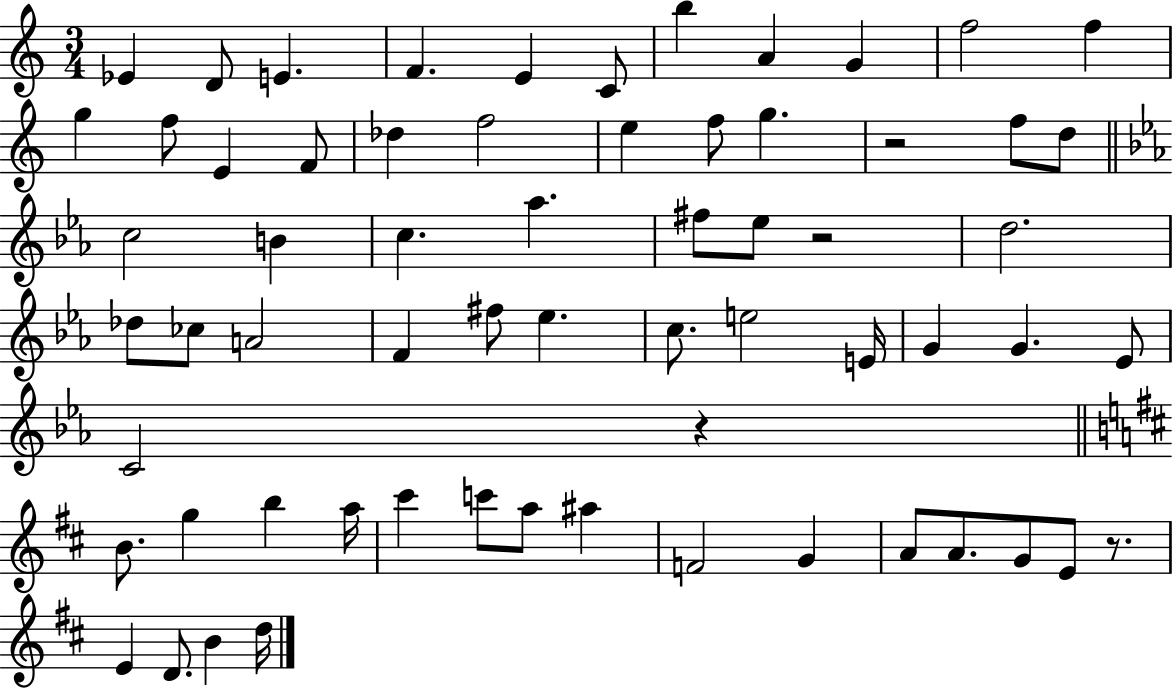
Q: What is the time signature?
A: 3/4